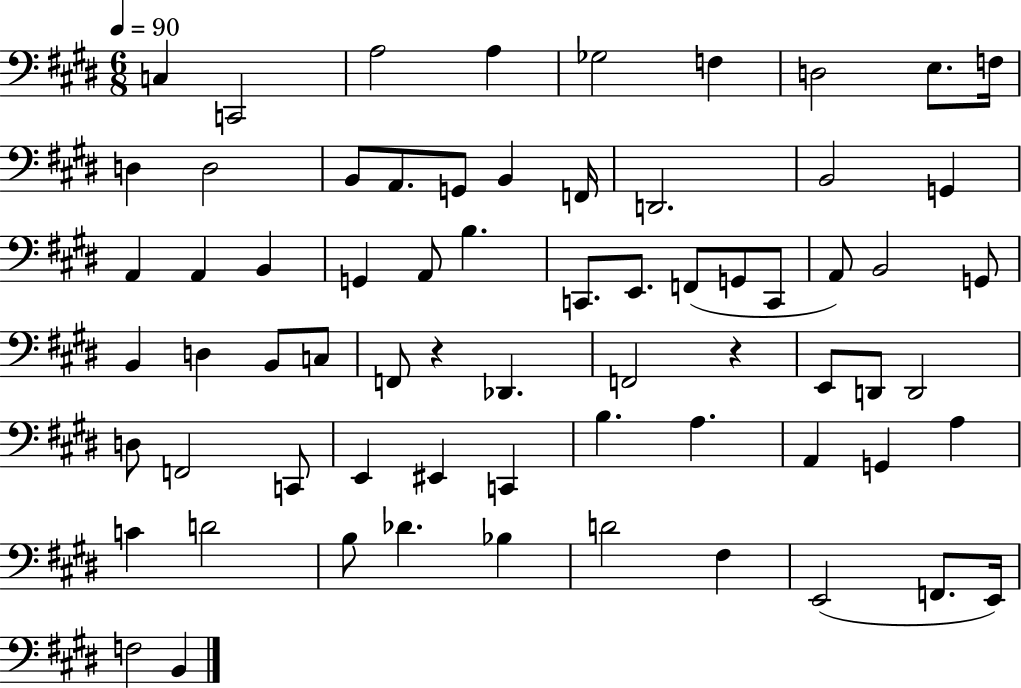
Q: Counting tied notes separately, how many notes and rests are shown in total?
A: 68